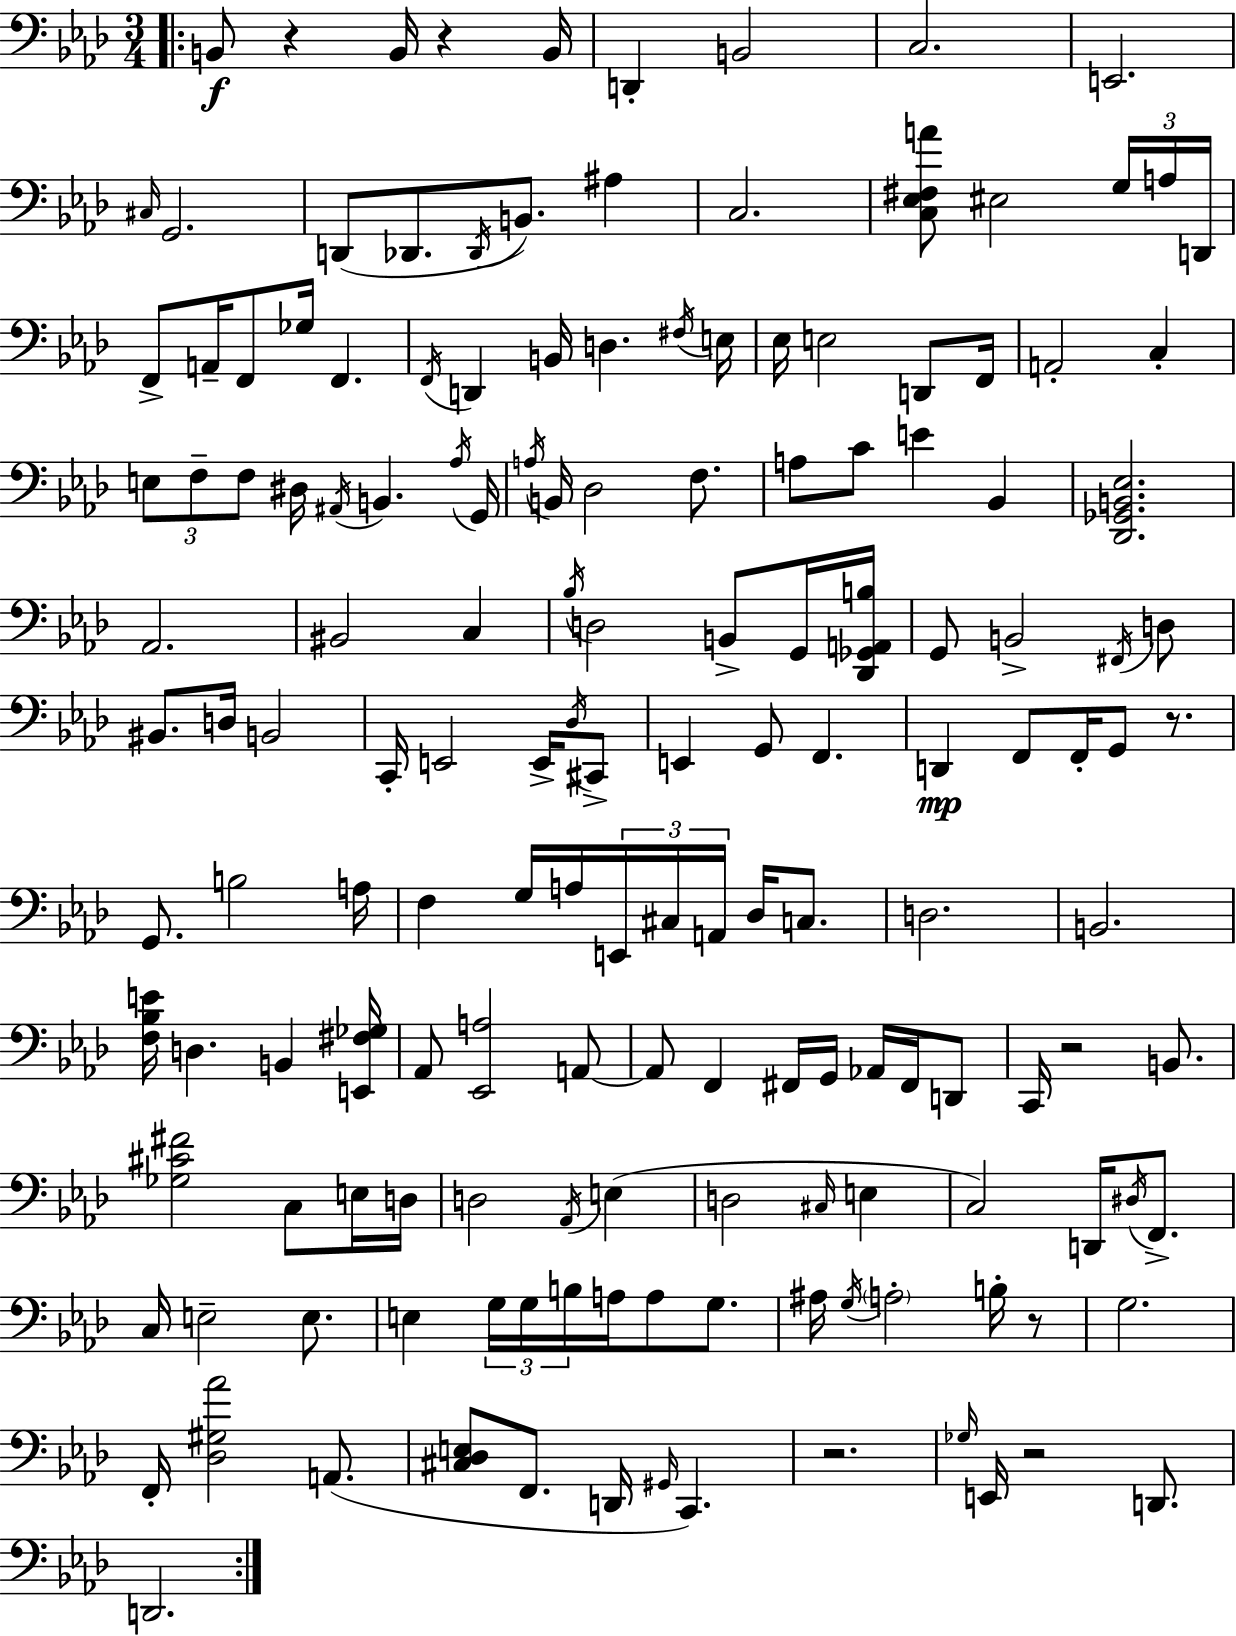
B2/e R/q B2/s R/q B2/s D2/q B2/h C3/h. E2/h. {C#3/s} G2/h. D2/e Db2/e. {Db2/s} B2/e. A#3/q C3/h. [C3,Eb3,F#3,A4]/e E#3/h 3(G3/s A3/s D2/s) F2/e A2/s F2/e Gb3/s F2/q. {F2/s} D2/q B2/s D3/q. {F#3/s} E3/s Eb3/s E3/h D2/e F2/s A2/h C3/q 3(E3/e F3/e F3/e) D#3/s {A#2/s} B2/q. {Ab3/s} G2/s {A3/s} B2/s Db3/h F3/e. A3/e C4/e E4/q Bb2/q [Db2,Gb2,B2,Eb3]/h. Ab2/h. B#2/h C3/q {Bb3/s} D3/h B2/e G2/s [Db2,Gb2,A2,B3]/s G2/e B2/h {F#2/s} D3/e B#2/e. D3/s B2/h C2/s E2/h E2/s {Db3/s} C#2/e E2/q G2/e F2/q. D2/q F2/e F2/s G2/e R/e. G2/e. B3/h A3/s F3/q G3/s A3/s 3(E2/s C#3/s A2/s) Db3/s C3/e. D3/h. B2/h. [F3,Bb3,E4]/s D3/q. B2/q [E2,F#3,Gb3]/s Ab2/e [Eb2,A3]/h A2/e A2/e F2/q F#2/s G2/s Ab2/s F#2/s D2/e C2/s R/h B2/e. [Gb3,C#4,F#4]/h C3/e E3/s D3/s D3/h {Ab2/s} E3/q D3/h {C#3/s} E3/q C3/h D2/s {D#3/s} F2/e. C3/s E3/h E3/e. E3/q 3(G3/s G3/s B3/s) A3/s A3/e G3/e. A#3/s {G3/s} A3/h B3/s R/e G3/h. F2/s [Db3,G#3,Ab4]/h A2/e. [C#3,Db3,E3]/e F2/e. D2/s {G#2/s} C2/q. R/h. {Gb3/s} E2/s R/h D2/e. D2/h.